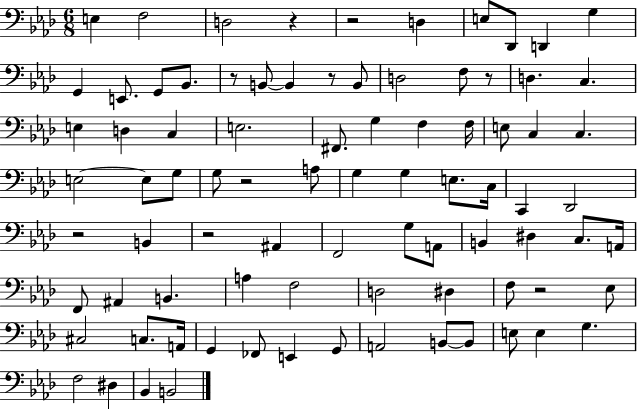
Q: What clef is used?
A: bass